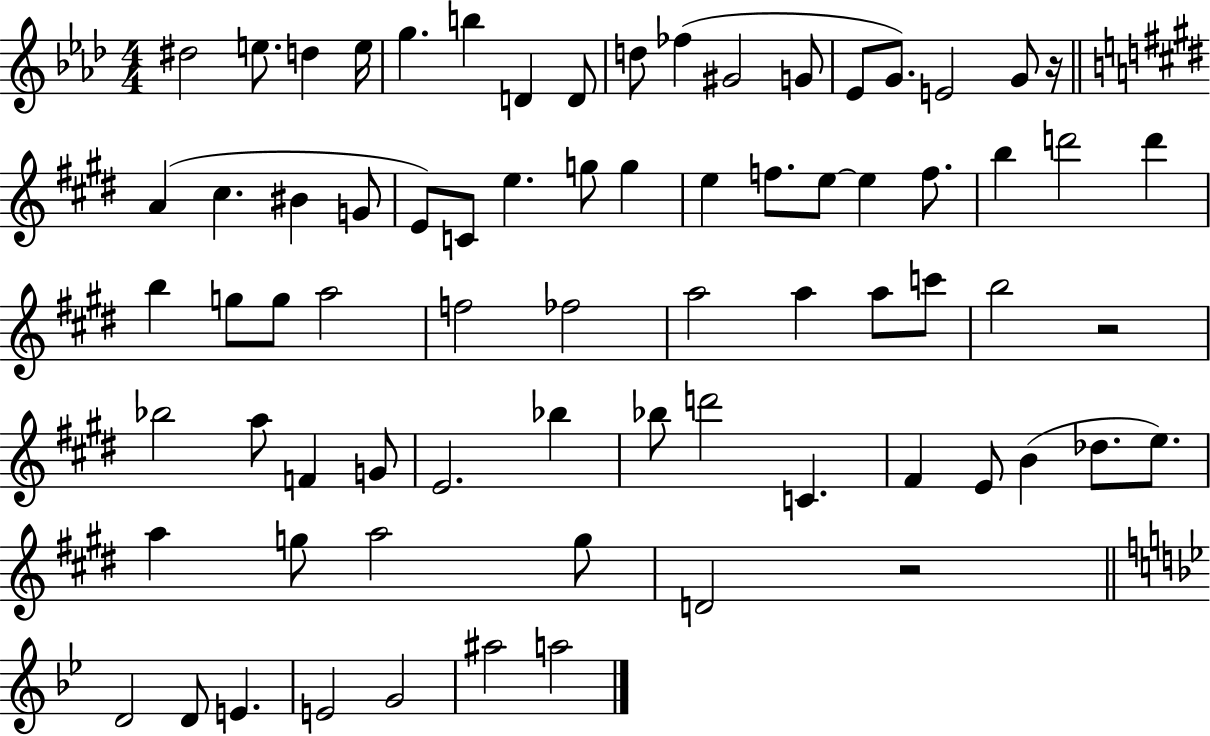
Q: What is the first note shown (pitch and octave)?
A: D#5